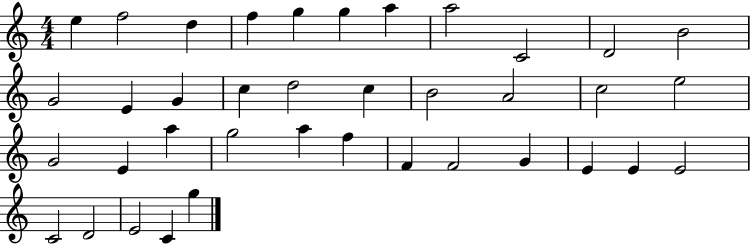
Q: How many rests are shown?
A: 0